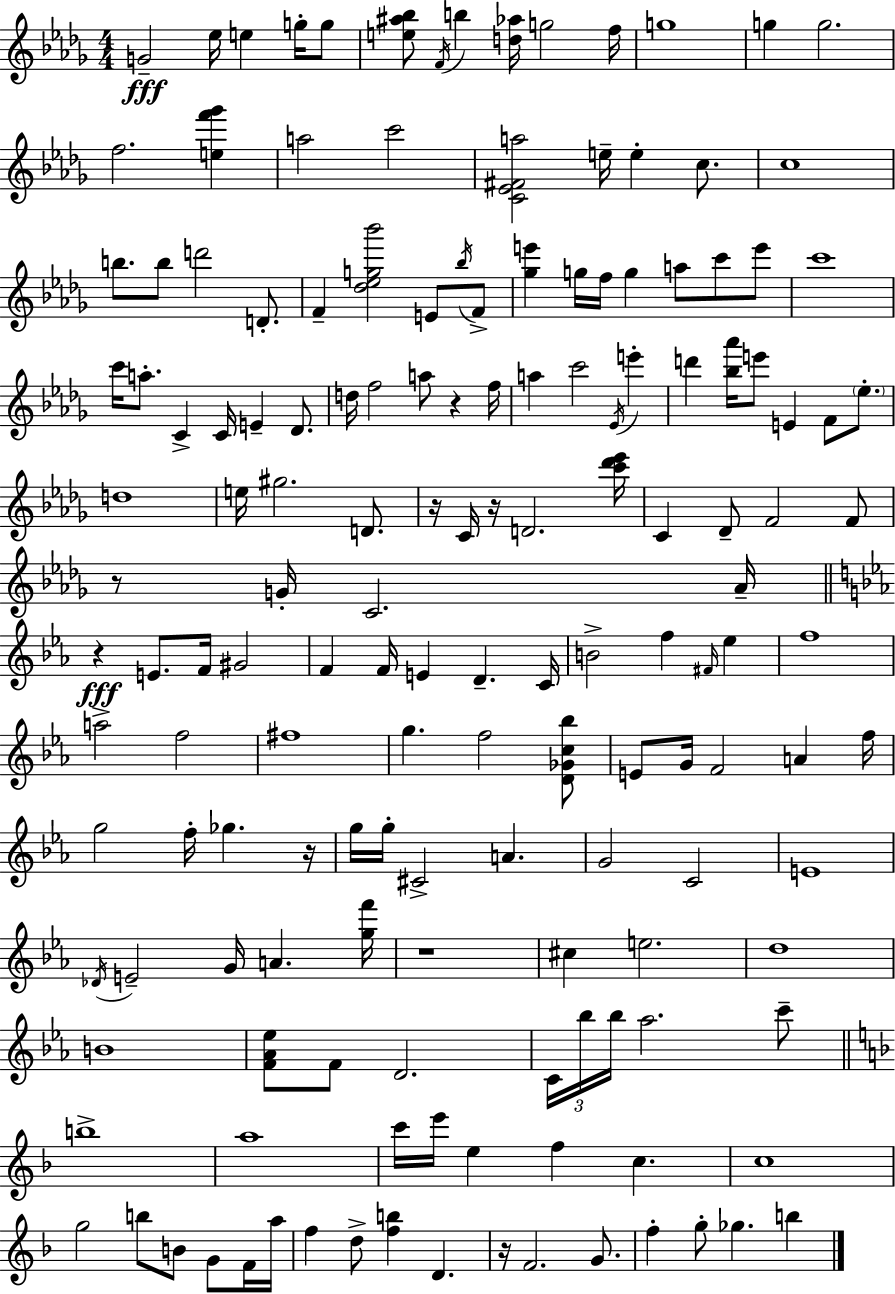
G4/h Eb5/s E5/q G5/s G5/e [E5,A#5,Bb5]/e {F4/s} B5/q [D5,Ab5]/s G5/h F5/s G5/w G5/q G5/h. F5/h. [E5,F6,Gb6]/q A5/h C6/h [C4,Eb4,F#4,A5]/h E5/s E5/q C5/e. C5/w B5/e. B5/e D6/h D4/e. F4/q [Db5,Eb5,G5,Bb6]/h E4/e {Bb5/s} F4/e [Gb5,E6]/q G5/s F5/s G5/q A5/e C6/e E6/e C6/w C6/s A5/e. C4/q C4/s E4/q Db4/e. D5/s F5/h A5/e R/q F5/s A5/q C6/h {Eb4/s} E6/q D6/q [Bb5,Ab6]/s E6/e E4/q F4/e Eb5/e. D5/w E5/s G#5/h. D4/e. R/s C4/s R/s D4/h. [C6,Db6,Eb6]/s C4/q Db4/e F4/h F4/e R/e G4/s C4/h. Ab4/s R/q E4/e. F4/s G#4/h F4/q F4/s E4/q D4/q. C4/s B4/h F5/q {F#4/s} Eb5/q F5/w A5/h F5/h F#5/w G5/q. F5/h [D4,Gb4,C5,Bb5]/e E4/e G4/s F4/h A4/q F5/s G5/h F5/s Gb5/q. R/s G5/s G5/s C#4/h A4/q. G4/h C4/h E4/w {Db4/s} E4/h G4/s A4/q. [G5,F6]/s R/w C#5/q E5/h. D5/w B4/w [F4,Ab4,Eb5]/e F4/e D4/h. 3(C4/s Bb5/s Bb5/s) Ab5/h. C6/e B5/w A5/w C6/s E6/s E5/q F5/q C5/q. C5/w G5/h B5/e B4/e G4/e F4/s A5/s F5/q D5/e [F5,B5]/q D4/q. R/s F4/h. G4/e. F5/q G5/e Gb5/q. B5/q